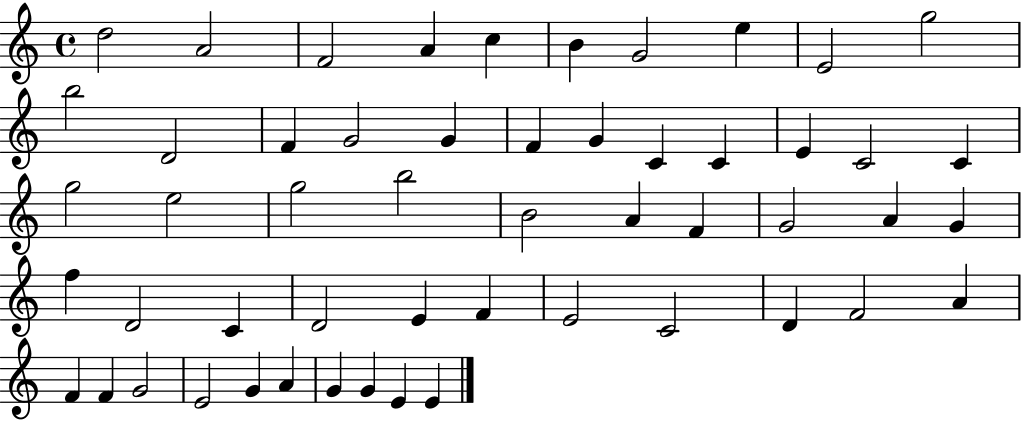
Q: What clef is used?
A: treble